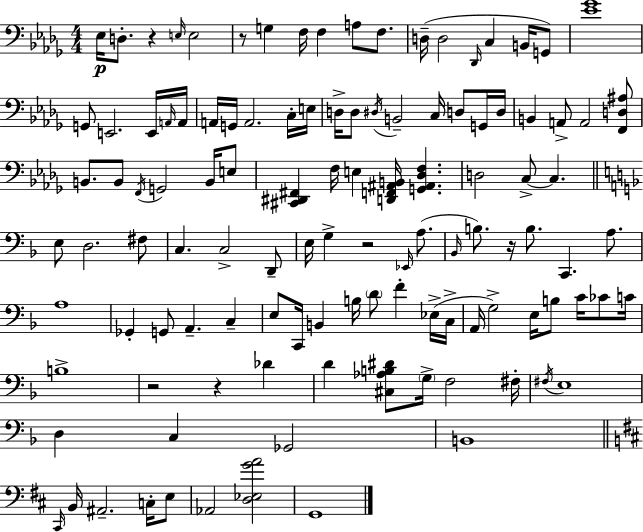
Eb3/s D3/e. R/q {E3/s} E3/h R/e G3/q F3/s F3/q A3/e F3/e. D3/s D3/h {Db2/s} C3/q B2/s G2/e [Eb4,Gb4]/w G2/e E2/h. E2/s {A2/s} A2/s A2/s G2/s A2/h. C3/s E3/s D3/s D3/e {D#3/s} B2/h C3/s D3/e G2/s D3/s B2/q A2/e A2/h [F2,D3,A#3]/e B2/e. B2/e {F2/s} G2/h B2/s E3/e [C#2,D#2,F#2]/q F3/s E3/q [D2,F2,A#2,B2]/s [G2,A#2,Db3,F3]/q. D3/h C3/e C3/q. E3/e D3/h. F#3/e C3/q. C3/h D2/e E3/s G3/q R/h {Eb2/s} A3/e. {Bb2/s} B3/e. R/s B3/e. C2/q. A3/e. A3/w Gb2/q G2/e A2/q. C3/q E3/e C2/s B2/q B3/s D4/e F4/q Eb3/s C3/s A2/s G3/h E3/s B3/e C4/s Cb4/e C4/s B3/w R/h R/q Db4/q D4/q [C#3,Ab3,B3,D#4]/e G3/s F3/h F#3/s {F#3/s} E3/w D3/q C3/q Gb2/h B2/w {C#2/s} B2/s A#2/h. C3/s E3/e Ab2/h [D3,Eb3,G4,A4]/h G2/w